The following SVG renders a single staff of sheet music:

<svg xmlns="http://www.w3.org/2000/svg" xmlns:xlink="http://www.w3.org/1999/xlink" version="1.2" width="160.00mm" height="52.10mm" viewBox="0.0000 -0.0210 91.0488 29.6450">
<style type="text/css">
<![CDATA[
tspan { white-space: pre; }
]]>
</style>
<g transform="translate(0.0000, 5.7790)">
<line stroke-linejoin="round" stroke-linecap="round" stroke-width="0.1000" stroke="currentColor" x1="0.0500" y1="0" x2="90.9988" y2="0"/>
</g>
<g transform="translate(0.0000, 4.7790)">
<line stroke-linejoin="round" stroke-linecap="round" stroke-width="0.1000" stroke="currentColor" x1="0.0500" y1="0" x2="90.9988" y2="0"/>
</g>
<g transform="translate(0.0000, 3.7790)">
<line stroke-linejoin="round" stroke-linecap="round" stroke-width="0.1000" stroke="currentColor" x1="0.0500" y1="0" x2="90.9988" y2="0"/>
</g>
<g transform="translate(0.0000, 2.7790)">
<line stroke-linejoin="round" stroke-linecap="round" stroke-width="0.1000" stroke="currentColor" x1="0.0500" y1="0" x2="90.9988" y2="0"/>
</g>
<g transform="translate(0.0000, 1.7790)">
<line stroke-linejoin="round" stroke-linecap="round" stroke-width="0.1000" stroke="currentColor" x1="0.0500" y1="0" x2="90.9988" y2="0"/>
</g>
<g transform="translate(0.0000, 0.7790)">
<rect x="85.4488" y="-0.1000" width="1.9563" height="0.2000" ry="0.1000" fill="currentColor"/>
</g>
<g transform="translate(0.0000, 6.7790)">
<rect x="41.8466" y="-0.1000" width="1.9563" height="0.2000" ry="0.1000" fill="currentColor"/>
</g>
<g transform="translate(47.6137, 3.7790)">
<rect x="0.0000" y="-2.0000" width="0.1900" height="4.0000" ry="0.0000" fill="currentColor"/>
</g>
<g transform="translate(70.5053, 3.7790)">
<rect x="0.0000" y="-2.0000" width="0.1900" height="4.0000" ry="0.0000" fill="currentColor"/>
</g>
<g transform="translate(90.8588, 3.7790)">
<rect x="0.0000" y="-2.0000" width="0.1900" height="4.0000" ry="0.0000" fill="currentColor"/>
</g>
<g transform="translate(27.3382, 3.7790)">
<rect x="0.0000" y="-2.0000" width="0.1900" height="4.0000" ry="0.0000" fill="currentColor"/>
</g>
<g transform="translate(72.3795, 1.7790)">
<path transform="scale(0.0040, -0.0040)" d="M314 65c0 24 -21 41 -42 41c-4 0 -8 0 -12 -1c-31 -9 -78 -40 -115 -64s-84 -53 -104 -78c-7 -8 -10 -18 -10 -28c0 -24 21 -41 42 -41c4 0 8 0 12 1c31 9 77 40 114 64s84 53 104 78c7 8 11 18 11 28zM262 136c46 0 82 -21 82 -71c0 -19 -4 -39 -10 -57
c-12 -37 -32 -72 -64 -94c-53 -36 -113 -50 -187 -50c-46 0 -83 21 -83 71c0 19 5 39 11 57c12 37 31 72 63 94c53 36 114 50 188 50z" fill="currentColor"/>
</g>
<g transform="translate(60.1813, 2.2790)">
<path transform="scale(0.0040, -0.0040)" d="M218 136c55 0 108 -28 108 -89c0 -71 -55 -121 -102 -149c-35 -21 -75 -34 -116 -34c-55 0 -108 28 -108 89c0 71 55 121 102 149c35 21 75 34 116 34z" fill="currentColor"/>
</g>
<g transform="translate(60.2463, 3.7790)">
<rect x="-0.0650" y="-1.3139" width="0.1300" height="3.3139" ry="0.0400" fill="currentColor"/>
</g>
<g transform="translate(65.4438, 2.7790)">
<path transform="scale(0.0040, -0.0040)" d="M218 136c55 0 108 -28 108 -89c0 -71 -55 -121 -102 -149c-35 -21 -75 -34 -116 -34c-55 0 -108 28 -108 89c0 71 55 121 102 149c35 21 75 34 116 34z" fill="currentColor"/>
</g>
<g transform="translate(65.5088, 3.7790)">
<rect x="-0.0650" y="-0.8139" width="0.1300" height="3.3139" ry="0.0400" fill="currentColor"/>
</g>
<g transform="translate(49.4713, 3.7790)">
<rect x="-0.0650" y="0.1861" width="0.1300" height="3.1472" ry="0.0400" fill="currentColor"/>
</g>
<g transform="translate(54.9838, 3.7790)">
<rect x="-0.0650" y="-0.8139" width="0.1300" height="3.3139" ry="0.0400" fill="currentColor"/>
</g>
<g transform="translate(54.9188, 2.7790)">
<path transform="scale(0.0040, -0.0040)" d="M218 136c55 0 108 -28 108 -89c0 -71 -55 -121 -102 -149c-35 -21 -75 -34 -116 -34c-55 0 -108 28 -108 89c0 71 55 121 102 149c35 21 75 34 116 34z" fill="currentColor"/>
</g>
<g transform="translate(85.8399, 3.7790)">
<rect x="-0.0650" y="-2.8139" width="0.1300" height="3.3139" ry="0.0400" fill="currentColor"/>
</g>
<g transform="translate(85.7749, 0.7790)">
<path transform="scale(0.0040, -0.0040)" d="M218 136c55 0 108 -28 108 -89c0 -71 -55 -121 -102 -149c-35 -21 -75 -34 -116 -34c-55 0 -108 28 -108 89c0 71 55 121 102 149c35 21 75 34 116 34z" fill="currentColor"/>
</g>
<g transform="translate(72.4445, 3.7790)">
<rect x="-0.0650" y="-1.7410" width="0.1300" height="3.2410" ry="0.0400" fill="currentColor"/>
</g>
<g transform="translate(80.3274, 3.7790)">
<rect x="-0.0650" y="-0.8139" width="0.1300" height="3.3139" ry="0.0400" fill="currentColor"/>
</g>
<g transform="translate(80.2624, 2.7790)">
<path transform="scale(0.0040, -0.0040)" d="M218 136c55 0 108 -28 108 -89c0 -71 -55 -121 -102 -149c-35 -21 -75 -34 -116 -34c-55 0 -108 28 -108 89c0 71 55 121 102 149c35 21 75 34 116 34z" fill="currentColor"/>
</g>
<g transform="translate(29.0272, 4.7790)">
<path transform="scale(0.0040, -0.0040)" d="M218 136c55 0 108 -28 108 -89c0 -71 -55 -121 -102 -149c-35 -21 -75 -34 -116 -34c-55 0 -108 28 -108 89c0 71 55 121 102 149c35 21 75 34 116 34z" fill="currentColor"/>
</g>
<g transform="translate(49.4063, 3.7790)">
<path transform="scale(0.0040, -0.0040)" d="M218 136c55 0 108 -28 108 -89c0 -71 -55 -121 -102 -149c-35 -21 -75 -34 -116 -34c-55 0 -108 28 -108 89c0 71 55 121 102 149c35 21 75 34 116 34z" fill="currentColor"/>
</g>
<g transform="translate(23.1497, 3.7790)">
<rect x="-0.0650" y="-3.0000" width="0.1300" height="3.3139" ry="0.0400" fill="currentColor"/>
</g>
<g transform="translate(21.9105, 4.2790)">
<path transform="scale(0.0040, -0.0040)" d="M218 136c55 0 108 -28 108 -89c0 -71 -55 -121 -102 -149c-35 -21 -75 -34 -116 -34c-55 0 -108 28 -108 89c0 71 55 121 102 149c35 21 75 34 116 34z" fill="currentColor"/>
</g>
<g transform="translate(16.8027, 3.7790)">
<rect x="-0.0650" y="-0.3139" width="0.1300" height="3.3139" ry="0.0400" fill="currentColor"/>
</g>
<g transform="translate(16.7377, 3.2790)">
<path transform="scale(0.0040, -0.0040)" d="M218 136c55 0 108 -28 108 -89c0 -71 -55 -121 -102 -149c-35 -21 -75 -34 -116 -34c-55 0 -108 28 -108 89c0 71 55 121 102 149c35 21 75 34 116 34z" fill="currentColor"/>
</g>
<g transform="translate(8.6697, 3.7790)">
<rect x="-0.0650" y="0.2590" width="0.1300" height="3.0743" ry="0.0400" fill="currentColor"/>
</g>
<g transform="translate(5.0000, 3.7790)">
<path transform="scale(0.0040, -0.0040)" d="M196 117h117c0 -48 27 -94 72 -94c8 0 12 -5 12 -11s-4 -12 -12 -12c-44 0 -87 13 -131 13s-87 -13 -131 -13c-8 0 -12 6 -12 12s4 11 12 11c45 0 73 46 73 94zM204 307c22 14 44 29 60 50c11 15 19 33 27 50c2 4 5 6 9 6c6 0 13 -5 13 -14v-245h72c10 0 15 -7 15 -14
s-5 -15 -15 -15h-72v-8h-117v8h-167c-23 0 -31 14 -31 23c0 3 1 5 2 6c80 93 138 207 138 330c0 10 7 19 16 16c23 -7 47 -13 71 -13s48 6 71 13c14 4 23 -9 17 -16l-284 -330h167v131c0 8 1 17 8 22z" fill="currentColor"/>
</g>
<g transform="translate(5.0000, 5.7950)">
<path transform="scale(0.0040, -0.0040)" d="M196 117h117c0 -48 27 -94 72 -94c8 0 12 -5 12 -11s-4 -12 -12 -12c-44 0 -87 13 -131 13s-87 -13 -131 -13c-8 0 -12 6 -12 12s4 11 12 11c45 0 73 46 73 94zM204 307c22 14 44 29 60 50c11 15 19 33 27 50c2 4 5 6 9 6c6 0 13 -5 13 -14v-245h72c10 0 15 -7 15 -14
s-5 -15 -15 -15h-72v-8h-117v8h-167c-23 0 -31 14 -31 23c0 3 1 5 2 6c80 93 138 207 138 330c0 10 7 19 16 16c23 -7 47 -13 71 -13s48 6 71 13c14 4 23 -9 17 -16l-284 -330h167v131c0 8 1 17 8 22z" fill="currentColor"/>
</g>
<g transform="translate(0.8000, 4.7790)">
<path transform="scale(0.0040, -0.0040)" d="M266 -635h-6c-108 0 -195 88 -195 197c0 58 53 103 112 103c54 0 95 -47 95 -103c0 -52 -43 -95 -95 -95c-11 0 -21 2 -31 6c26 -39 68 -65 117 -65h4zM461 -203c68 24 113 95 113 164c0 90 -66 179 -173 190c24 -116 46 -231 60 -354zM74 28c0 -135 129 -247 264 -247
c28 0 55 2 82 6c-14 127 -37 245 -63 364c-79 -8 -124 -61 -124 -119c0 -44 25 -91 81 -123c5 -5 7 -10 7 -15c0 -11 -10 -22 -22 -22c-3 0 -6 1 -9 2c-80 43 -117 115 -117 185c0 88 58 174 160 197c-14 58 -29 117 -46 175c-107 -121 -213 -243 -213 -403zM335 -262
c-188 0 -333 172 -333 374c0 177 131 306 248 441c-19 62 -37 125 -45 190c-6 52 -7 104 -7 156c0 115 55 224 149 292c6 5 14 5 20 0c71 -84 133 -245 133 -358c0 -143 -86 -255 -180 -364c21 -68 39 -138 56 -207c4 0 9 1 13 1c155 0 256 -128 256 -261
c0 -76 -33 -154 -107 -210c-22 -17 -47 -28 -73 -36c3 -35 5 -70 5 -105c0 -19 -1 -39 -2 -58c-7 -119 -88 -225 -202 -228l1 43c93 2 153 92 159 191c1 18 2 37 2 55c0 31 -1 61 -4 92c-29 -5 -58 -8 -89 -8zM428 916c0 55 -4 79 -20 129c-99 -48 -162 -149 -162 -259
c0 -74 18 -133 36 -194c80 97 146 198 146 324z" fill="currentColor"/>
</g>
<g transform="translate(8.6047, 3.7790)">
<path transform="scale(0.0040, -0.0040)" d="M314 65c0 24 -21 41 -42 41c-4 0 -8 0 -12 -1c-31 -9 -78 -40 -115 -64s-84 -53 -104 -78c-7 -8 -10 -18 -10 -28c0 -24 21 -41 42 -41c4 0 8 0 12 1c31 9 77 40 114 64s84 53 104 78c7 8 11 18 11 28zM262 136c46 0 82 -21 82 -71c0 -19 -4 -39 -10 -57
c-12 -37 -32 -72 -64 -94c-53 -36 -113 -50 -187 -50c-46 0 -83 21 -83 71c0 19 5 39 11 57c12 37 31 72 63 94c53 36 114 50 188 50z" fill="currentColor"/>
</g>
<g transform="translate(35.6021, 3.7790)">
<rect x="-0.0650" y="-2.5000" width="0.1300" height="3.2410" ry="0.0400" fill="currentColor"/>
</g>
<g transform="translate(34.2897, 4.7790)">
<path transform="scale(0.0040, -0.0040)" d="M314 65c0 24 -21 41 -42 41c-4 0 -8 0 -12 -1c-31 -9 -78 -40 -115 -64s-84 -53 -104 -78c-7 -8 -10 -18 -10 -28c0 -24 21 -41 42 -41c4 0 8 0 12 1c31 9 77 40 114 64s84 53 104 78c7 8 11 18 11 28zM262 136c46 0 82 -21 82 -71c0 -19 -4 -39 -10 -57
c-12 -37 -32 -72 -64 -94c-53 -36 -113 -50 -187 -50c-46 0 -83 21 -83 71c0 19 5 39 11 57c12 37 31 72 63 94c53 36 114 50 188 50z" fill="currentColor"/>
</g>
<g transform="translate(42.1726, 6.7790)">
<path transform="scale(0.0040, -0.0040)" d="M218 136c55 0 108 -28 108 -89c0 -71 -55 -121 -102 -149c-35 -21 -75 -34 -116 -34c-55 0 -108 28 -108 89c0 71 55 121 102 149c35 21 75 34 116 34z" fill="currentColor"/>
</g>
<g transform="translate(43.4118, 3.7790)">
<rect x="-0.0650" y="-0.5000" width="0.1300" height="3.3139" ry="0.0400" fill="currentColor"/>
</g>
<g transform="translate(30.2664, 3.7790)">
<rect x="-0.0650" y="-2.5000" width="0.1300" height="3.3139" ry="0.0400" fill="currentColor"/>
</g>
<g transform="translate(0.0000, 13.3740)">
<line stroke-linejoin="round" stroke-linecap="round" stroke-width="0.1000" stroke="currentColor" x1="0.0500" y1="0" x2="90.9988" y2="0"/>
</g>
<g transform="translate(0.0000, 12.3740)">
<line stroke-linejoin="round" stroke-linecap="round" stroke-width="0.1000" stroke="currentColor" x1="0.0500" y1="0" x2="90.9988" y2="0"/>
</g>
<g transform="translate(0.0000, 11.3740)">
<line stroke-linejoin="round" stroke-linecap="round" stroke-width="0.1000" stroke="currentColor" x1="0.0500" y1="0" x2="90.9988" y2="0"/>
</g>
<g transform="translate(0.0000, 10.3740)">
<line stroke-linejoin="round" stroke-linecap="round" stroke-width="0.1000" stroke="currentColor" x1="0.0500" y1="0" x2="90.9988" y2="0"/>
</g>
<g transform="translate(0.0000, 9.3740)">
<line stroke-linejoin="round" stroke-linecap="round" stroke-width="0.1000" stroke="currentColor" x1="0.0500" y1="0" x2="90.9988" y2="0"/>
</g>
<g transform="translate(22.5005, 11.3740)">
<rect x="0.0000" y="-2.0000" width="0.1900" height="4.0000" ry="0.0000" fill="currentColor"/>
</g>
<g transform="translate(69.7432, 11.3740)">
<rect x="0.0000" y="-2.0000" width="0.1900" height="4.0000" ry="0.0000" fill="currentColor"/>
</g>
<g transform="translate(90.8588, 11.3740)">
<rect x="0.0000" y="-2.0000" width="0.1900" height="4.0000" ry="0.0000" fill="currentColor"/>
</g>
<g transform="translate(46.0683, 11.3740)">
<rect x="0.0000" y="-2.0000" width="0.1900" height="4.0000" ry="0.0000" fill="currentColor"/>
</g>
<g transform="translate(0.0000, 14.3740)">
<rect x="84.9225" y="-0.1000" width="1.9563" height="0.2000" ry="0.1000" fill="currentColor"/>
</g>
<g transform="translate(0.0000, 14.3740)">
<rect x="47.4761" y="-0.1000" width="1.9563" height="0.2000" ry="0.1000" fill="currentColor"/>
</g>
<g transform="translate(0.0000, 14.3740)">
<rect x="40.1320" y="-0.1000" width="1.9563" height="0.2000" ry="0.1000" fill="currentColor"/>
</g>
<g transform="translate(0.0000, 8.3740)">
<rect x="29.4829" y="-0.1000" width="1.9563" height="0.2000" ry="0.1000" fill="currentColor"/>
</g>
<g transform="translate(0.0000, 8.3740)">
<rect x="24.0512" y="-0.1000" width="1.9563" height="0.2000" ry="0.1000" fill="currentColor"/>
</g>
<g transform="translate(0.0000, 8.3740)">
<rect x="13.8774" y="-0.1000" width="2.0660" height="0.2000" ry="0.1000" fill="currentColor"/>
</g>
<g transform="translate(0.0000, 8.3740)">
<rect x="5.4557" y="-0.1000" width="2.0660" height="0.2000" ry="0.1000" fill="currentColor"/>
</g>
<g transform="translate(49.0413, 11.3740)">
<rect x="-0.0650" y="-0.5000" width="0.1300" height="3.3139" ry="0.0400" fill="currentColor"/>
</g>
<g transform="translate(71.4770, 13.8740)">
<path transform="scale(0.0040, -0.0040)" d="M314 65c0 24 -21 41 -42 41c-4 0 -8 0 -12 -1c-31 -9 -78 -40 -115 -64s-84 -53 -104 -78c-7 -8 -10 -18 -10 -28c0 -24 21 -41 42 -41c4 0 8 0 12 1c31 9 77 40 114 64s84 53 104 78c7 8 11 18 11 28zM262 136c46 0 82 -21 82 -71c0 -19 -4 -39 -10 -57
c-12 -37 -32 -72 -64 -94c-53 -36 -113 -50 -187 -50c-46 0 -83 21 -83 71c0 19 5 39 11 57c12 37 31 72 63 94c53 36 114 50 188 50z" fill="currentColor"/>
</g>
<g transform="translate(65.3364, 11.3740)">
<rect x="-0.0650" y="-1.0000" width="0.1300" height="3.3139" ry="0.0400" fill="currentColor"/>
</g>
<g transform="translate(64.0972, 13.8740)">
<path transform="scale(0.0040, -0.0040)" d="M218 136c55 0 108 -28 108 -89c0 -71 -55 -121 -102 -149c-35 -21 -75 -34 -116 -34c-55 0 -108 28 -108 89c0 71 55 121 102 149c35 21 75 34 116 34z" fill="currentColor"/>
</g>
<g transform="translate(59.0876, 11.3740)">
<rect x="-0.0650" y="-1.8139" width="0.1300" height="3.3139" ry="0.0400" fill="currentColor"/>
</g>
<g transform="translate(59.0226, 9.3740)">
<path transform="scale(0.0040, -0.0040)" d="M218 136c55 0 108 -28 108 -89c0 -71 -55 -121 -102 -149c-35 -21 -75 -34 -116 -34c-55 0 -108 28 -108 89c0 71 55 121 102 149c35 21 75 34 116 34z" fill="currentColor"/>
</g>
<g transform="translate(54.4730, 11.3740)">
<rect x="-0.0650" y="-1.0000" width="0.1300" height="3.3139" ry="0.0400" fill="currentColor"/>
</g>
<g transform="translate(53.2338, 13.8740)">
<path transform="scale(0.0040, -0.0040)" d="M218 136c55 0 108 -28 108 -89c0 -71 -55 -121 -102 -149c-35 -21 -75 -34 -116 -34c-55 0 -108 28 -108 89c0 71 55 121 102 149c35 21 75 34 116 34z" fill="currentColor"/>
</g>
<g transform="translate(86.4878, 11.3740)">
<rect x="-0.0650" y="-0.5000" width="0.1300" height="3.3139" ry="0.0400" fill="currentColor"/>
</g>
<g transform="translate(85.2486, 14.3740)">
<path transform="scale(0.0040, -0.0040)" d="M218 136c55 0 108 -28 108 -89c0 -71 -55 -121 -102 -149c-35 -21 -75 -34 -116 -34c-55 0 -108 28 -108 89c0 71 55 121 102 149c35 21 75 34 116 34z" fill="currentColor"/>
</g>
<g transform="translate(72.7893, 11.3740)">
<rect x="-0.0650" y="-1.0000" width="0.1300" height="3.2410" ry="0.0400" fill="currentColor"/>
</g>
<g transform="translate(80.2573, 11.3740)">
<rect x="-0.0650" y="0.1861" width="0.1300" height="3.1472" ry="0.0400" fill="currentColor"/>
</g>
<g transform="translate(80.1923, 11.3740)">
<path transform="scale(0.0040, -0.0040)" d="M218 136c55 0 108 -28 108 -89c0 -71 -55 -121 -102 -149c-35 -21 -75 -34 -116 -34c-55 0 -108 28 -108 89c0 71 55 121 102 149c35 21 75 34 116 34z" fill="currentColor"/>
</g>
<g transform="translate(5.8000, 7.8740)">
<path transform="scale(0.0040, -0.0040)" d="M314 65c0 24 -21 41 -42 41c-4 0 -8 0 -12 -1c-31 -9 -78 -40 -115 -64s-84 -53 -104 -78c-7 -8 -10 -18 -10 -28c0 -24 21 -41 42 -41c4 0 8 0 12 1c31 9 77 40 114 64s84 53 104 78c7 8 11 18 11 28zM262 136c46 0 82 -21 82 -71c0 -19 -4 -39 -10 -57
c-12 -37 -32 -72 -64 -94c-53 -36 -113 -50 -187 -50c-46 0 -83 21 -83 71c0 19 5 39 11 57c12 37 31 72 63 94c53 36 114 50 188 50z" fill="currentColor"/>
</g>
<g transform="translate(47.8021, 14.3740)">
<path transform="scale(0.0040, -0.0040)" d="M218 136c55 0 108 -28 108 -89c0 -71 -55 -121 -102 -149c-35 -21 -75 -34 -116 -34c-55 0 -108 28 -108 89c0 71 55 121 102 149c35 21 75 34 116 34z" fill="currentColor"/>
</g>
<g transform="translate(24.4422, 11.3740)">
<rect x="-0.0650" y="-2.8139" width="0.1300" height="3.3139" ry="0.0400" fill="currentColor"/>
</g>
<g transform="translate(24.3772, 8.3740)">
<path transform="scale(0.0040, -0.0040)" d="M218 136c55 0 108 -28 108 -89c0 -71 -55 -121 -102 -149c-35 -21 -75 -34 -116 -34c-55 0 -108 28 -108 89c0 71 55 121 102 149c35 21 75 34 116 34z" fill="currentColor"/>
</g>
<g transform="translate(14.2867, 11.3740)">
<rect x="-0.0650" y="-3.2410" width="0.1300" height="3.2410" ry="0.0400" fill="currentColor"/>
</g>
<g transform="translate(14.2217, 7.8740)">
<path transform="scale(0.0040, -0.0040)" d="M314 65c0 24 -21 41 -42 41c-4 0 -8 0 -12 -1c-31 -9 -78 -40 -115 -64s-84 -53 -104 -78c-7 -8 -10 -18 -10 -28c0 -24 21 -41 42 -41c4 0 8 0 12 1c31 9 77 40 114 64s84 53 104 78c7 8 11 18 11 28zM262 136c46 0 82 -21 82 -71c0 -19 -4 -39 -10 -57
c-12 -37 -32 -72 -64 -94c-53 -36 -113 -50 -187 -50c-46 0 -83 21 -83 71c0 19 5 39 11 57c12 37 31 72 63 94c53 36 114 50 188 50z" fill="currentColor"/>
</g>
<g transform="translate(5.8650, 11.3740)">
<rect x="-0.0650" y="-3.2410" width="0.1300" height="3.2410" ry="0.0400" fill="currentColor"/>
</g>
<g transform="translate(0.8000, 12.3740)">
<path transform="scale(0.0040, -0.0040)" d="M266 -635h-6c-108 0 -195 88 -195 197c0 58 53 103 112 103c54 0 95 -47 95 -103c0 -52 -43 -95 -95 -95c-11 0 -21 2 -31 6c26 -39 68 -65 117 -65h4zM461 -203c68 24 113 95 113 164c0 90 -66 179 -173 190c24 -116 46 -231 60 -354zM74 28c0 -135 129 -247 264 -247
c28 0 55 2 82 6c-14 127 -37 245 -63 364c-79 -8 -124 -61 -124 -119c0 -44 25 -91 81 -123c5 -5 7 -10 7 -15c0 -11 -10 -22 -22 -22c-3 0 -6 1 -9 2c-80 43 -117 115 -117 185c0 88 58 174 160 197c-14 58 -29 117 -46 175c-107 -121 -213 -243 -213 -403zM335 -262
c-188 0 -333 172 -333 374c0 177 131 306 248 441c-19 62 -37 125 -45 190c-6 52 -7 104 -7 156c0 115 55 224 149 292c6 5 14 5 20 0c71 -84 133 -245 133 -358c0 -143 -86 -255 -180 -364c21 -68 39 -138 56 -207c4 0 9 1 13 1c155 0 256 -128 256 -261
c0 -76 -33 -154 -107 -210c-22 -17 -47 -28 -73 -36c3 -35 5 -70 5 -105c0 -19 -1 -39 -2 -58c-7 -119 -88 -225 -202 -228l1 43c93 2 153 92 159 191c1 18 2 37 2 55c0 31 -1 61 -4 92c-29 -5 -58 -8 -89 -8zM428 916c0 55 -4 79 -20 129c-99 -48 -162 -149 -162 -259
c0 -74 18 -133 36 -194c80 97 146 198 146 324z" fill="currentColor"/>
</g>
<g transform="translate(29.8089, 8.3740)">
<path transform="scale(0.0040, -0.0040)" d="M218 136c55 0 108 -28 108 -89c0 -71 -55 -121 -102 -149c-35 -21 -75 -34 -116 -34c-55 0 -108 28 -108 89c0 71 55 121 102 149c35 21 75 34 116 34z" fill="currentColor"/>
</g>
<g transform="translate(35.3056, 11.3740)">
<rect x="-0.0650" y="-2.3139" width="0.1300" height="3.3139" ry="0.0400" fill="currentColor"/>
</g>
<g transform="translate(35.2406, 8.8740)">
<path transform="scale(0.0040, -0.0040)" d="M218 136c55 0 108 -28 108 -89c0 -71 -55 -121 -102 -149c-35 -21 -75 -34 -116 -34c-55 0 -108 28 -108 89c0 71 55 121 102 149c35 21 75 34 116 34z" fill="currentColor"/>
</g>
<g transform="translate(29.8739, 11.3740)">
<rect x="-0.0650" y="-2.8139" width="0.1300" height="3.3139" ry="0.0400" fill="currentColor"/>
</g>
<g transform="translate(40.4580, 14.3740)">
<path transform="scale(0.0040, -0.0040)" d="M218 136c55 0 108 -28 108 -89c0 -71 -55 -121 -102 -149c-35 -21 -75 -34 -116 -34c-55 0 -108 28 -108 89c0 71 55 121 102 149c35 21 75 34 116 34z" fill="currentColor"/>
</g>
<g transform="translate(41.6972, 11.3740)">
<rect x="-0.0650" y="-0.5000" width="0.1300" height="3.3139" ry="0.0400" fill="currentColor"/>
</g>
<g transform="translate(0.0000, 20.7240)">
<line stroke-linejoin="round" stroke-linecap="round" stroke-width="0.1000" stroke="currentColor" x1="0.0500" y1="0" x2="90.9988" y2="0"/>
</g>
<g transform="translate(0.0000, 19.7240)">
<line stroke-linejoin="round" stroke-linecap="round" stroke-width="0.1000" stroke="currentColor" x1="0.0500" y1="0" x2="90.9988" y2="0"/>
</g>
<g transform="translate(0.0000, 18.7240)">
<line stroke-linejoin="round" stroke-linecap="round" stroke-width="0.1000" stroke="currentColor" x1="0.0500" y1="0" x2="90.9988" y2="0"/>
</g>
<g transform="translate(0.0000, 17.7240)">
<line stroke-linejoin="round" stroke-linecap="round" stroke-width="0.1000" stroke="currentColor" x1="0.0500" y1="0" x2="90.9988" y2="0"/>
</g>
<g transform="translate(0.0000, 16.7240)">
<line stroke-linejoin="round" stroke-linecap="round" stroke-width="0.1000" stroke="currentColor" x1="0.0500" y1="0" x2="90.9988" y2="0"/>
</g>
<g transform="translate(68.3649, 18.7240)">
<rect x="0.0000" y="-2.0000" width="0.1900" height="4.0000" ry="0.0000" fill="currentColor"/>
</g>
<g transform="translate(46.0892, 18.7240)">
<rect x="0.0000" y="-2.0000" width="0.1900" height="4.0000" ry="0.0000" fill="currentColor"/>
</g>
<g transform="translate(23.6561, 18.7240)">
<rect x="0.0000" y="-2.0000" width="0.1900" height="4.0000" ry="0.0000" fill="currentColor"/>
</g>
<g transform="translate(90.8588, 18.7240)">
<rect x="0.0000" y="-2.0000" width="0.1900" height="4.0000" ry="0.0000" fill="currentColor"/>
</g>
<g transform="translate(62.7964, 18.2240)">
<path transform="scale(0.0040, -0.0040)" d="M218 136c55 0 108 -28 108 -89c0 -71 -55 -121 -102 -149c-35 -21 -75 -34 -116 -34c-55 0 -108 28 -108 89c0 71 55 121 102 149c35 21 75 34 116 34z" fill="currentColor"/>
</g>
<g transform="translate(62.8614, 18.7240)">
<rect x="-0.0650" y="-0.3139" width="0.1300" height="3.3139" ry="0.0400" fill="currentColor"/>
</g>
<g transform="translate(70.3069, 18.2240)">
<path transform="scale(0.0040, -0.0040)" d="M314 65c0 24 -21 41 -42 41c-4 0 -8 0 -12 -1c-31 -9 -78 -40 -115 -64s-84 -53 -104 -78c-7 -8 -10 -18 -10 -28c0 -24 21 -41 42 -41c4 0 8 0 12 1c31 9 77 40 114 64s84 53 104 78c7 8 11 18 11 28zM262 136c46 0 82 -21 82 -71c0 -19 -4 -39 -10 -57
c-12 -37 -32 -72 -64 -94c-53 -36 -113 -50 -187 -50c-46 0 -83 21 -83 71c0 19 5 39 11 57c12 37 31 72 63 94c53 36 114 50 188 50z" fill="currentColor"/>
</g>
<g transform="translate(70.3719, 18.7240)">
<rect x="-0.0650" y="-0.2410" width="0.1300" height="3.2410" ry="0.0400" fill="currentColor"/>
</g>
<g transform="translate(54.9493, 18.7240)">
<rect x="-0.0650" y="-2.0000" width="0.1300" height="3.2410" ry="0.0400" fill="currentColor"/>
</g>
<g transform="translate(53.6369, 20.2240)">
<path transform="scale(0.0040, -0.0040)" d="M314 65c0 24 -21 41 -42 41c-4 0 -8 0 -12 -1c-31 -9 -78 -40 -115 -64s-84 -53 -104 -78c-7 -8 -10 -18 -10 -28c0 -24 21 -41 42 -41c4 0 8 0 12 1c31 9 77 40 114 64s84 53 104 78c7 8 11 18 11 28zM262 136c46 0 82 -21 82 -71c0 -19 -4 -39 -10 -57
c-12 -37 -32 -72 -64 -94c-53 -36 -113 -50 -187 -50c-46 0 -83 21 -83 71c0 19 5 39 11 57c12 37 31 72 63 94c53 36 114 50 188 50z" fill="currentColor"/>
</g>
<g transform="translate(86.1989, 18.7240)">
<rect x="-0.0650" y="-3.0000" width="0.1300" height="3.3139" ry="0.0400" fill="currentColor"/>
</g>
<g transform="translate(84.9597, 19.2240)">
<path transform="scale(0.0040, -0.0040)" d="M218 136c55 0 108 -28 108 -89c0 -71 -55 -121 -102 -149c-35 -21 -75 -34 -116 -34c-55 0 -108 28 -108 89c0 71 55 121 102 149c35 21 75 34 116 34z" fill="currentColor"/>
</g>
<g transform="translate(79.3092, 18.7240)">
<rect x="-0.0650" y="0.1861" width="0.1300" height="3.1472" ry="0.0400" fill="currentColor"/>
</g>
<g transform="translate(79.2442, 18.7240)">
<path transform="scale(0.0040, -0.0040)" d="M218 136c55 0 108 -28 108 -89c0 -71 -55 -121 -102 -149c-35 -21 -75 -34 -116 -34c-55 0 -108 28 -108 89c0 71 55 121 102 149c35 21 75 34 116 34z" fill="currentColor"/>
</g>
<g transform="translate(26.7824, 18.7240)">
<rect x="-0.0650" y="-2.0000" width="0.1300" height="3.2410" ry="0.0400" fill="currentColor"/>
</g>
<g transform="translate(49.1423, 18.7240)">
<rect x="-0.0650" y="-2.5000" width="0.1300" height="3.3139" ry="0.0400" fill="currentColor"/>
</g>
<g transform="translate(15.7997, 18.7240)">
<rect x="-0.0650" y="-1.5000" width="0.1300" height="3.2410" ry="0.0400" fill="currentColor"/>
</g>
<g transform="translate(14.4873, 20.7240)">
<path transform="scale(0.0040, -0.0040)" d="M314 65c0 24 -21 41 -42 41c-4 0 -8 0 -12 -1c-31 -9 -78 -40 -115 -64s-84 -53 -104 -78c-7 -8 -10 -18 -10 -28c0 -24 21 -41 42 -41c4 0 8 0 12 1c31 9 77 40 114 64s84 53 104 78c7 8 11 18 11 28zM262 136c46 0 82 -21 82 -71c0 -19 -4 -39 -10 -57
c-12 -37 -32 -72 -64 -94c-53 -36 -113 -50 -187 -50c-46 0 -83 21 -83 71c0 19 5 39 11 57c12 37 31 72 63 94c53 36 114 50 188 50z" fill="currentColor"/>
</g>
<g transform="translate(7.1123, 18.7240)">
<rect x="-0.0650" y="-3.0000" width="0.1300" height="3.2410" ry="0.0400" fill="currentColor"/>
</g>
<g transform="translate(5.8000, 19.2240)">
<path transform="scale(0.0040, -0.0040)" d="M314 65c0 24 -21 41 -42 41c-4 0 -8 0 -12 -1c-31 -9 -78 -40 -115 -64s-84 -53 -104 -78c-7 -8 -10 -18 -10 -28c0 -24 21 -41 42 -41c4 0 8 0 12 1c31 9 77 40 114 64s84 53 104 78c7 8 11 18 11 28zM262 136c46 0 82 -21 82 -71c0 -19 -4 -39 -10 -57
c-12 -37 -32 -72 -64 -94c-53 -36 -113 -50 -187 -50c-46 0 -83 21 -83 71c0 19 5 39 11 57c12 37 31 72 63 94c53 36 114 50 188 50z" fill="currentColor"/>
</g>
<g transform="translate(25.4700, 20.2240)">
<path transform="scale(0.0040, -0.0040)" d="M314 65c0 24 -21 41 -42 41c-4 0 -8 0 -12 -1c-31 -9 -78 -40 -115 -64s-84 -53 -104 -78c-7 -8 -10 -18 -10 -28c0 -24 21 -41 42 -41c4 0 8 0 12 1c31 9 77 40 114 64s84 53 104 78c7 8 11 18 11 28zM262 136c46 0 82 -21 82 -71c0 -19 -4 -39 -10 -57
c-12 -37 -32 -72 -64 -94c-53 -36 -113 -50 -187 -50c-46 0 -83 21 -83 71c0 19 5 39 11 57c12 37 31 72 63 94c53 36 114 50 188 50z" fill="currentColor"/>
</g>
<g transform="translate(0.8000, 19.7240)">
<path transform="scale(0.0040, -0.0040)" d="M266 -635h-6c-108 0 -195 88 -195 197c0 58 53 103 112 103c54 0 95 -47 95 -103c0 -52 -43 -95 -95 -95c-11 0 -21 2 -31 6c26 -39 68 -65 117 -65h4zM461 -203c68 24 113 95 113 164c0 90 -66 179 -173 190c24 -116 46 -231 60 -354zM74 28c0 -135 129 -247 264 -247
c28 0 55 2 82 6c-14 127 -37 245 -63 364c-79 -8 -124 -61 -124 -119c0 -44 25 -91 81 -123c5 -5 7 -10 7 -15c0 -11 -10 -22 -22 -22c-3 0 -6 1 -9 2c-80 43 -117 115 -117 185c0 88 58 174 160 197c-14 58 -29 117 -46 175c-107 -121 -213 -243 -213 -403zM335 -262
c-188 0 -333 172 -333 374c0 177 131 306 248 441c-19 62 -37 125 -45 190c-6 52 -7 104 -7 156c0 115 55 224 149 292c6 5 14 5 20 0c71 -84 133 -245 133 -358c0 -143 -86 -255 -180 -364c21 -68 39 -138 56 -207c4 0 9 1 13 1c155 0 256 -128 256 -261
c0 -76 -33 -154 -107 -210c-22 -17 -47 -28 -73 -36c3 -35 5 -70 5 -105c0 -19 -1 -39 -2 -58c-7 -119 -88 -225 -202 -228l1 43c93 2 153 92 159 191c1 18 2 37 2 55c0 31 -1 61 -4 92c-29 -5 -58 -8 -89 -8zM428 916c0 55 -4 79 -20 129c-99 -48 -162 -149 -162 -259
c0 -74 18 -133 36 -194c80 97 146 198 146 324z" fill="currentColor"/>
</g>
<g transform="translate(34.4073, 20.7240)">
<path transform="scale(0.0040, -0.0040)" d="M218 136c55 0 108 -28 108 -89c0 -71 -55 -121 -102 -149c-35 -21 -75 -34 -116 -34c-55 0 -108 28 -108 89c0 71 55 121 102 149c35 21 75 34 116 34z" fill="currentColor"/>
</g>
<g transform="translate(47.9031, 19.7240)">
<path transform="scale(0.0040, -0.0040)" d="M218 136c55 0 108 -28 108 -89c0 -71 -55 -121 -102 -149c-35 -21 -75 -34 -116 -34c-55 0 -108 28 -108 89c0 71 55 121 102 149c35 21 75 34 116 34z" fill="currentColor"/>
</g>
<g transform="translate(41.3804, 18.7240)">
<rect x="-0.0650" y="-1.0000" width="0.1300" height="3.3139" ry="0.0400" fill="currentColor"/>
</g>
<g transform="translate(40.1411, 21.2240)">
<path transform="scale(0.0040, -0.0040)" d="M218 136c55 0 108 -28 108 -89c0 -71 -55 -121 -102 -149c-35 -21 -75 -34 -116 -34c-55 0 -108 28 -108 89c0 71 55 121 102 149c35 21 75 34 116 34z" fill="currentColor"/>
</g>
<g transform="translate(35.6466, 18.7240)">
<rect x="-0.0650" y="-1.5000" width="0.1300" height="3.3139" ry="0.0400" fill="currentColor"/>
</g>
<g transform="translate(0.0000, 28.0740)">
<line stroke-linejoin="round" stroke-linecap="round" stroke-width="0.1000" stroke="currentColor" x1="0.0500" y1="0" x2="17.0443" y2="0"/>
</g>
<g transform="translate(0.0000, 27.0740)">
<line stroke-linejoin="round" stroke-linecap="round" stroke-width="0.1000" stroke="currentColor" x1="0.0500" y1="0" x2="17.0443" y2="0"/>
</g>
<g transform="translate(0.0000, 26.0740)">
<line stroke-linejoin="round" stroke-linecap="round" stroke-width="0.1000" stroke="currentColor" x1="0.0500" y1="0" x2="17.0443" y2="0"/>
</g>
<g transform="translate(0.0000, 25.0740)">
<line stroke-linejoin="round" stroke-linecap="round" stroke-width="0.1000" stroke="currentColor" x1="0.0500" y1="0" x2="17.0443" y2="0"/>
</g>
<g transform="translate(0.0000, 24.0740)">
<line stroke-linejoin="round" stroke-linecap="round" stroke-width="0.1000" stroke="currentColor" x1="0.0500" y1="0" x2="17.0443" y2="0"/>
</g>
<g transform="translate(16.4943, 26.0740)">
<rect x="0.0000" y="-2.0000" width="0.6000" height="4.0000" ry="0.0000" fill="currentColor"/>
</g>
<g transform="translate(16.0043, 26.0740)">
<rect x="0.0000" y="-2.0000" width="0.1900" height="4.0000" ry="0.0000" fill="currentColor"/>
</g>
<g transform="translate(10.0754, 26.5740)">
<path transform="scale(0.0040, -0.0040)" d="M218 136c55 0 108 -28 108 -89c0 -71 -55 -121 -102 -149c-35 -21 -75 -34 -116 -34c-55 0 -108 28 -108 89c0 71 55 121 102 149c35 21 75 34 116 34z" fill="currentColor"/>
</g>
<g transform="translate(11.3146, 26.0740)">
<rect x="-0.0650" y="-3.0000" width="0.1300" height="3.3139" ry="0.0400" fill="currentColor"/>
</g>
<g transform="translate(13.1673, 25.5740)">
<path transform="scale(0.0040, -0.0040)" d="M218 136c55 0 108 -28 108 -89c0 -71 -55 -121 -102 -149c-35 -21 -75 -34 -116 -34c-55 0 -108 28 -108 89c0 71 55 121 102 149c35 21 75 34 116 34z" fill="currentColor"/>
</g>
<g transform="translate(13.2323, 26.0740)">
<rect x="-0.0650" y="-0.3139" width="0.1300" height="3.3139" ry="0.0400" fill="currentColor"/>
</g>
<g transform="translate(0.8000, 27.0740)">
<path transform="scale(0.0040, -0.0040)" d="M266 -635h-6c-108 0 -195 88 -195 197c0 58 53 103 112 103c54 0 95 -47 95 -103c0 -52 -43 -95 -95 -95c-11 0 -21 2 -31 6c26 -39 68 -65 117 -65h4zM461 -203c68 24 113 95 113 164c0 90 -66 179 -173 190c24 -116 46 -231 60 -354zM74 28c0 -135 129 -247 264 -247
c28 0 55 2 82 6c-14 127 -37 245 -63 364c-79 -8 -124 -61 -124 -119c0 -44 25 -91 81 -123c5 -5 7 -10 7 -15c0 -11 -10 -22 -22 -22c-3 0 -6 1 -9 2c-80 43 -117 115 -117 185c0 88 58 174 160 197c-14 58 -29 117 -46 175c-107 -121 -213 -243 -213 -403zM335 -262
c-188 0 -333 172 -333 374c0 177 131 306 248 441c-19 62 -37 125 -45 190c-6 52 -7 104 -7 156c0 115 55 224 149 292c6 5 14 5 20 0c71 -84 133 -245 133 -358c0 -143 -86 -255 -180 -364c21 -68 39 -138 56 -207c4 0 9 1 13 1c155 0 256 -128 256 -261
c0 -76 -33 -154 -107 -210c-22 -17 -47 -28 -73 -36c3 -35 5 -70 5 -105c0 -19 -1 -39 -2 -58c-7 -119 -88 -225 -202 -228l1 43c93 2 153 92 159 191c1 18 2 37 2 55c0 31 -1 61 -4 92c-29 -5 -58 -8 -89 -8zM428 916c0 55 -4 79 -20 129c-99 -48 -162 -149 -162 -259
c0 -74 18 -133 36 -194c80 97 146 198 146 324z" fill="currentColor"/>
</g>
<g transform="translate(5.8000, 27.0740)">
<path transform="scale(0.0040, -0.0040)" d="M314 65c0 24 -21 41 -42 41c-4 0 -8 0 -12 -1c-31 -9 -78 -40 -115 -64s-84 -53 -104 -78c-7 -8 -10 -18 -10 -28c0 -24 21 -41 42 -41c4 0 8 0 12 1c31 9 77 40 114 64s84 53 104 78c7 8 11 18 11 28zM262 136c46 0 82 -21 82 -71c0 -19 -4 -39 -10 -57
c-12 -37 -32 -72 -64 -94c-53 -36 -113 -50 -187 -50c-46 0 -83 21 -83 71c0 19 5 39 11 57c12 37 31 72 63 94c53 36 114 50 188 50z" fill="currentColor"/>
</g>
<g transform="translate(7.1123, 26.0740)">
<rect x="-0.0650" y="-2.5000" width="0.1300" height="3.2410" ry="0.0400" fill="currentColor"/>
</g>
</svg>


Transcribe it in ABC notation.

X:1
T:
M:4/4
L:1/8
K:C
B4 c2 A2 | G2 G4 C2 | B2 d2 e2 d2 | f4 d2 a2 |
b4 b4 | a2 a2 g2 C2 | C2 D2 f2 D2 | D4 B2 C2 |
A4 E4 | F4 E2 D2 | G2 F4 c2 | c4 B2 A2 |
G4 A2 c2 |]